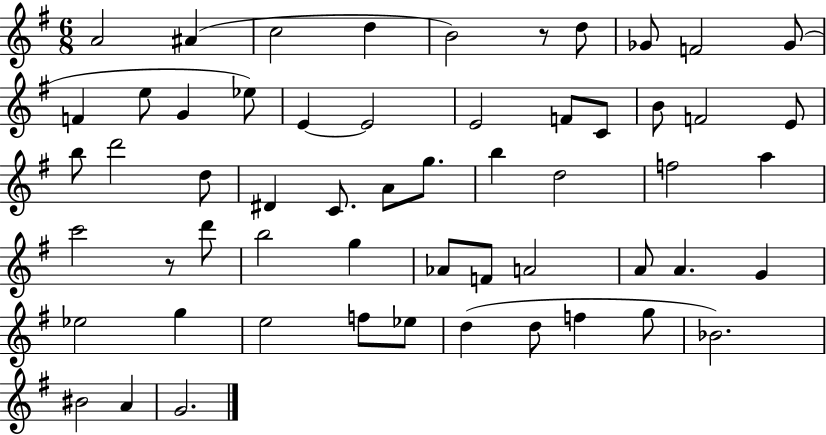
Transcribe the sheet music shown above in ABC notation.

X:1
T:
M:6/8
L:1/8
K:G
A4 (^A2 | c4 d2 | B4) z d | _G =F4 (_G |
=F2 e G2 _e) | E2- E4 | E4 =F C | B =F4 E |
b d'4 d | ^D2 C3/2 A g3/2 | b2 d4 | =f4 a2 |
c'4 z d' | b4 g2 | _A =F =A4 | A A3 G2 |
_e4 g2 | e4 =f _e | (d2 d =f2 g | _B6) |
^B4 A2 | G6 |]